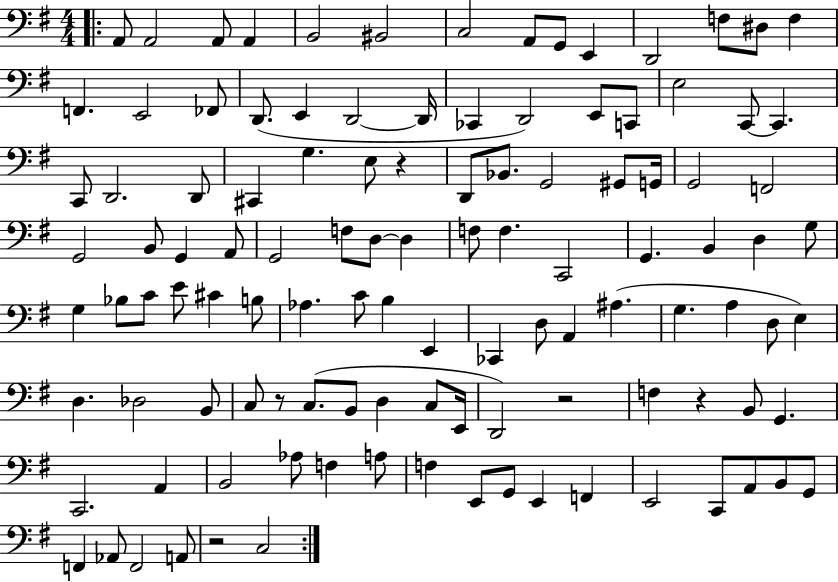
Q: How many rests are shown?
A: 5